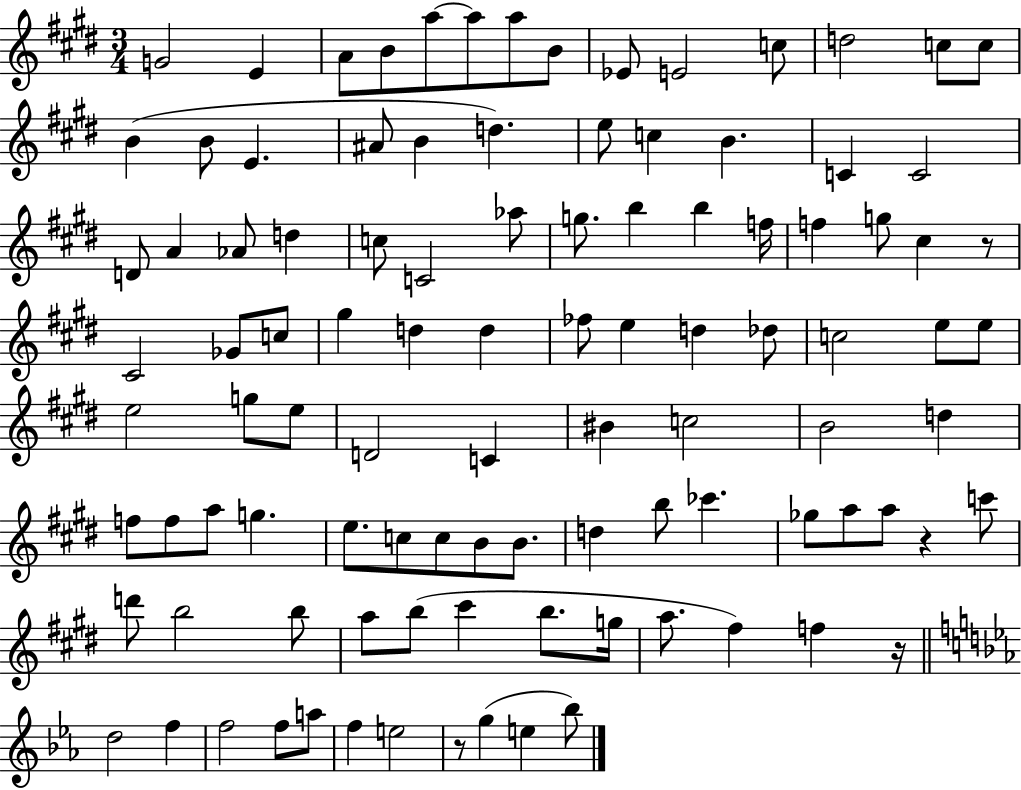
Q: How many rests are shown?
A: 4